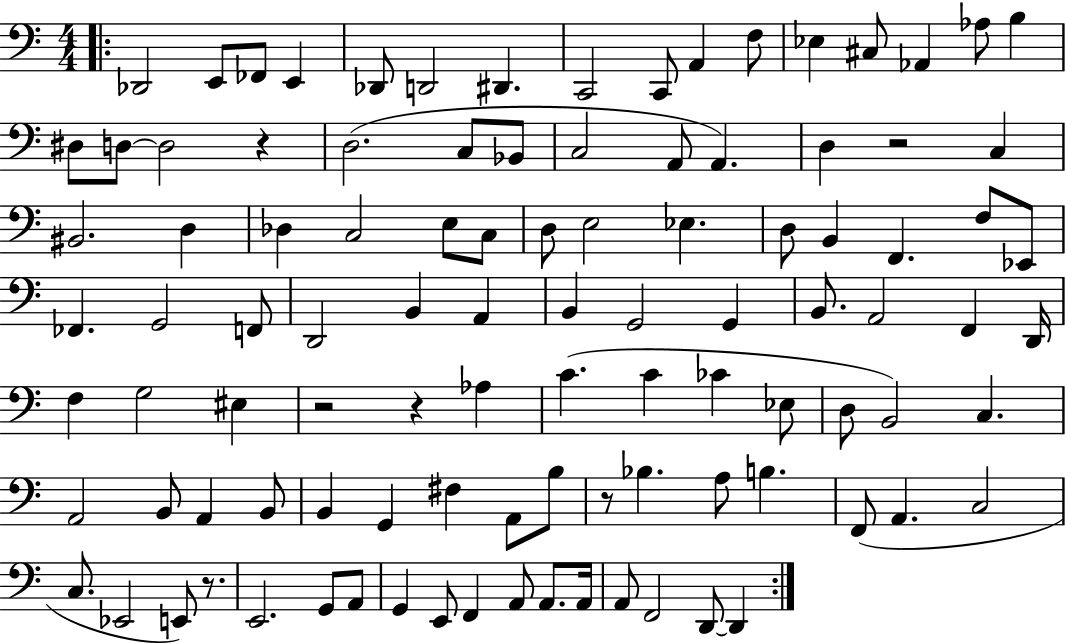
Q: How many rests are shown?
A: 6